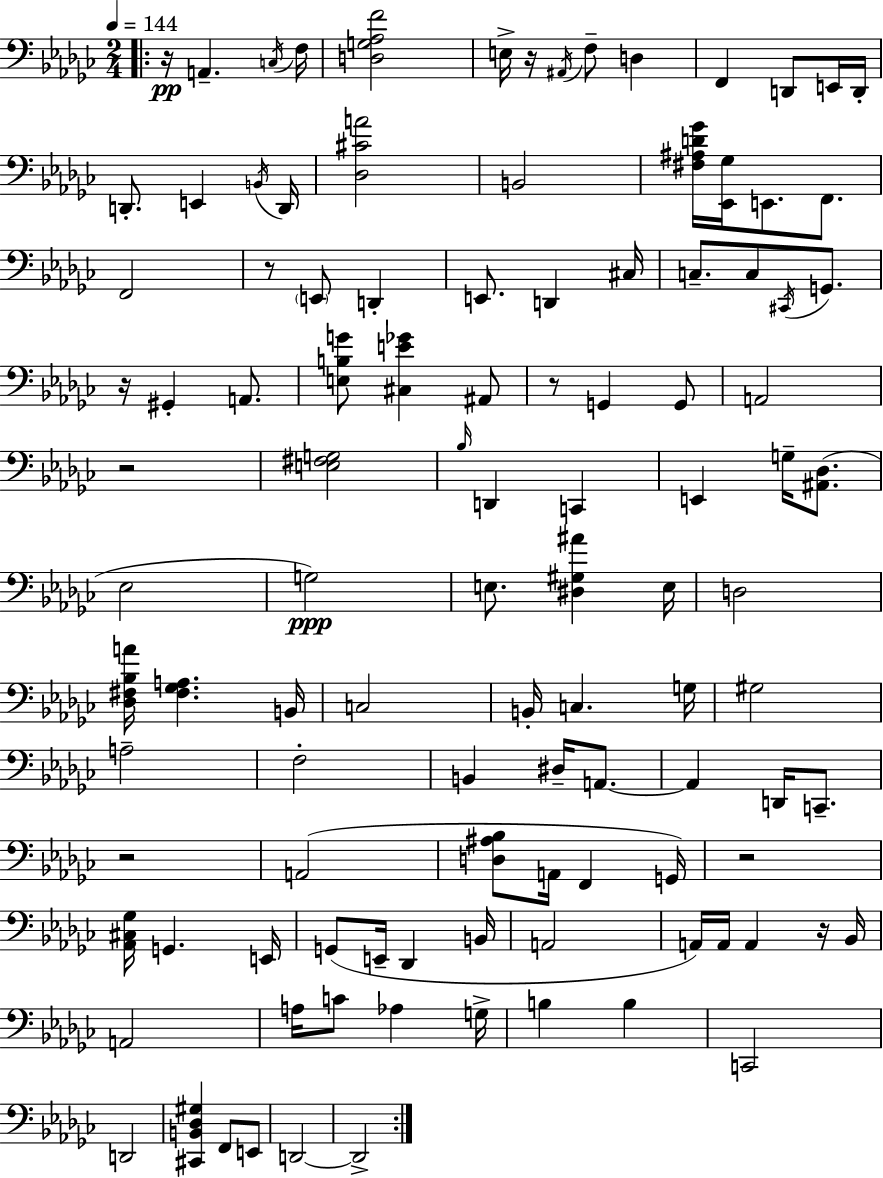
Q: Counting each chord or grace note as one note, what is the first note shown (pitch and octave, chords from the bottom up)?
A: A2